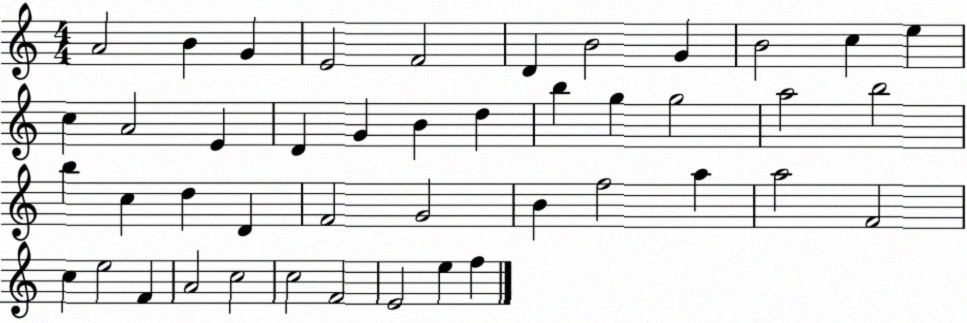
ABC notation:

X:1
T:
M:4/4
L:1/8
K:C
A4 B2 G2 | E4 F4 | D2 B4 G2 | B4 c2 e2 |
c2 A4 E2 | D2 G2 B2 d2 | b2 g2 g4 | a4 b4 |
b2 c2 d2 D2 | F4 G4 | B2 f4 a2 | a4 F4 |
c2 e4 F2 | A4 c4 | c4 F4 | E4 e2 f2 |]